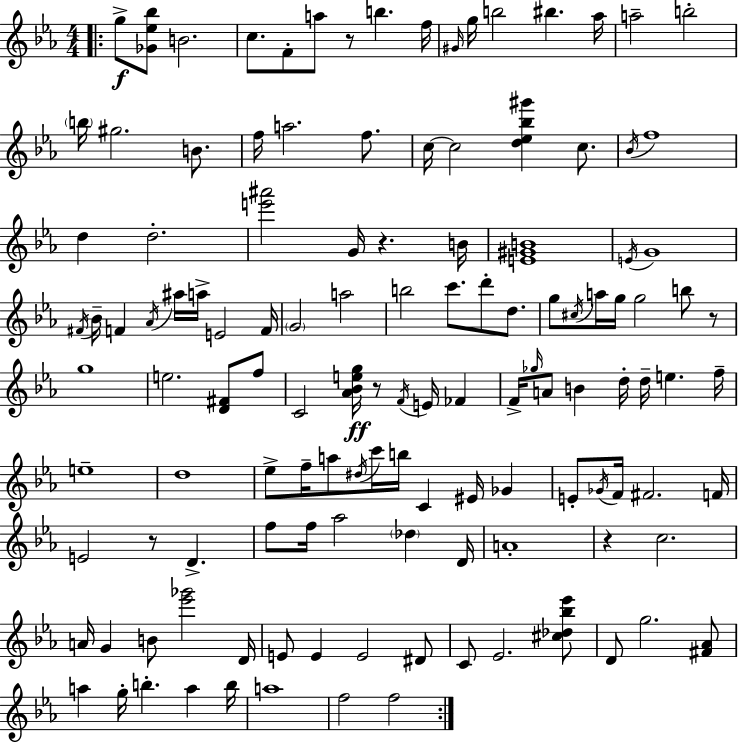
{
  \clef treble
  \numericTimeSignature
  \time 4/4
  \key c \minor
  \repeat volta 2 { \bar ".|:" g''8->\f <ges' ees'' bes''>8 b'2. | c''8. f'8-. a''8 r8 b''4. f''16 | \grace { gis'16 } g''16 b''2 bis''4. aes''16 | a''2-- b''2-. | \break \parenthesize b''16 gis''2. b'8. | f''16 a''2. f''8. | c''16~ c''2 <d'' ees'' bes'' gis'''>4 c''8. | \acciaccatura { bes'16 } f''1 | \break d''4 d''2.-. | <e''' ais'''>2 g'16 r4. b'16 | <e' gis' b'>1 | \acciaccatura { e'16 } g'1 | \break \acciaccatura { fis'16 } bes'16-- f'4 \acciaccatura { aes'16 } ais''16 a''16-> e'2 f'16 | \parenthesize g'2 a''2 | b''2 c'''8. d'''8-. d''8. | g''8 \acciaccatura { cis''16 } a''16 g''16 g''2 b''8 r8 | \break g''1 | e''2. <d' fis'>8 f''8 | c'2 <aes' bes' e'' g''>16\ff r8 \acciaccatura { f'16 } e'16 fes'4 | f'16-> \grace { ges''16 } a'8 b'4 d''16-. d''16-- e''4. f''16-- | \break e''1-- | d''1 | ees''8-> f''16-- a''8 \acciaccatura { dis''16 } c'''16 b''16 c'4 eis'16 ges'4 | e'8-. \acciaccatura { ges'16 } f'16 fis'2. f'16 | \break e'2 r8 d'4.-> | f''8 f''16 aes''2 \parenthesize des''4 d'16 | a'1-. | r4 c''2. | \break a'16 g'4 b'8 <ees''' ges'''>2 d'16 | e'8 e'4 e'2 dis'8 | c'8 ees'2. <cis'' des'' bes'' ees'''>8 | d'8 g''2. <fis' aes'>8 | \break a''4 g''16-. b''4.-. a''4 b''16 | a''1 | f''2 f''2 | }
}